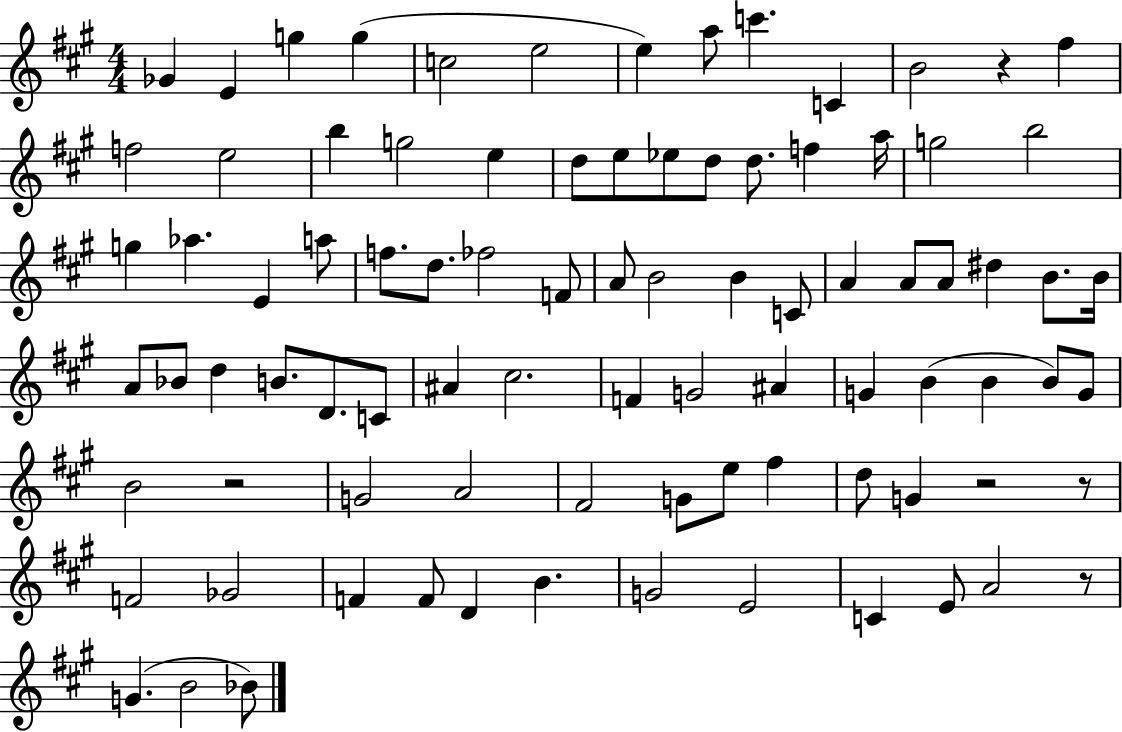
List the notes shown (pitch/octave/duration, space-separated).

Gb4/q E4/q G5/q G5/q C5/h E5/h E5/q A5/e C6/q. C4/q B4/h R/q F#5/q F5/h E5/h B5/q G5/h E5/q D5/e E5/e Eb5/e D5/e D5/e. F5/q A5/s G5/h B5/h G5/q Ab5/q. E4/q A5/e F5/e. D5/e. Fb5/h F4/e A4/e B4/h B4/q C4/e A4/q A4/e A4/e D#5/q B4/e. B4/s A4/e Bb4/e D5/q B4/e. D4/e. C4/e A#4/q C#5/h. F4/q G4/h A#4/q G4/q B4/q B4/q B4/e G4/e B4/h R/h G4/h A4/h F#4/h G4/e E5/e F#5/q D5/e G4/q R/h R/e F4/h Gb4/h F4/q F4/e D4/q B4/q. G4/h E4/h C4/q E4/e A4/h R/e G4/q. B4/h Bb4/e